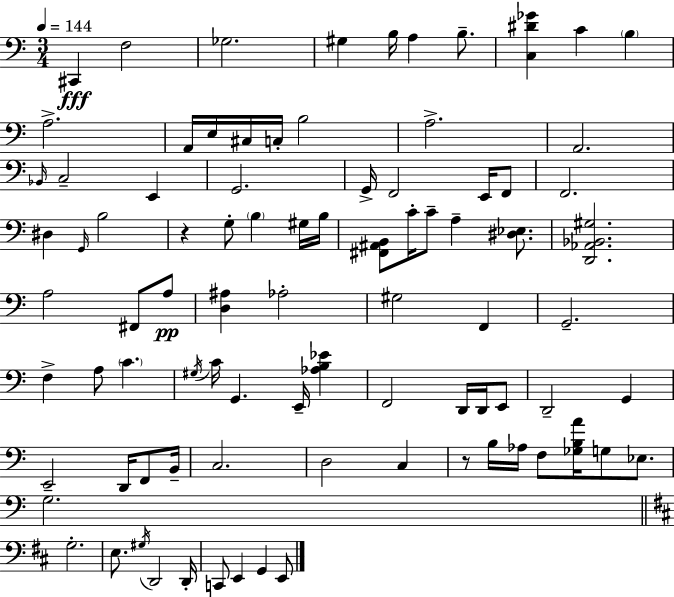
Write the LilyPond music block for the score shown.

{
  \clef bass
  \numericTimeSignature
  \time 3/4
  \key c \major
  \tempo 4 = 144
  cis,4\fff f2 | ges2. | gis4 b16 a4 b8.-- | <c dis' ges'>4 c'4 \parenthesize b4 | \break a2.-> | a,16 e16 cis16 c16-. b2 | a2.-> | a,2. | \break \grace { bes,16 } c2-- e,4 | g,2. | g,16-> f,2 e,16 f,8 | f,2. | \break dis4 \grace { g,16 } b2 | r4 g8-. \parenthesize b4 gis16 b16 | <fis, ais, b,>8 c'16-. c'8-- a4-- <dis ees>8. | <d, aes, bes, gis>2. | \break a2 fis,8 a8\pp | <d ais>4 aes2-. | gis2 f,4 | g,2.-- | \break f4-> a8 \parenthesize c'4. | \acciaccatura { gis16 } c'16 g,4. e,16-- <aes b ees'>4 | f,2 d,16 d,16 e,8 | d,2-- g,4 | \break e,2-- d,16 f,8 b,16-- | c2. | d2 c4 | r8 b16 aes16 f8 <ges b a'>16 g8 ees8. | \break g2. | \bar "||" \break \key d \major g2.-. | e8. \acciaccatura { gis16 } d,2 d,16-. | c,8 e,4 g,4 e,8 | \bar "|."
}